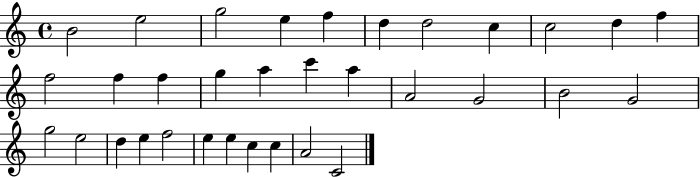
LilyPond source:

{
  \clef treble
  \time 4/4
  \defaultTimeSignature
  \key c \major
  b'2 e''2 | g''2 e''4 f''4 | d''4 d''2 c''4 | c''2 d''4 f''4 | \break f''2 f''4 f''4 | g''4 a''4 c'''4 a''4 | a'2 g'2 | b'2 g'2 | \break g''2 e''2 | d''4 e''4 f''2 | e''4 e''4 c''4 c''4 | a'2 c'2 | \break \bar "|."
}